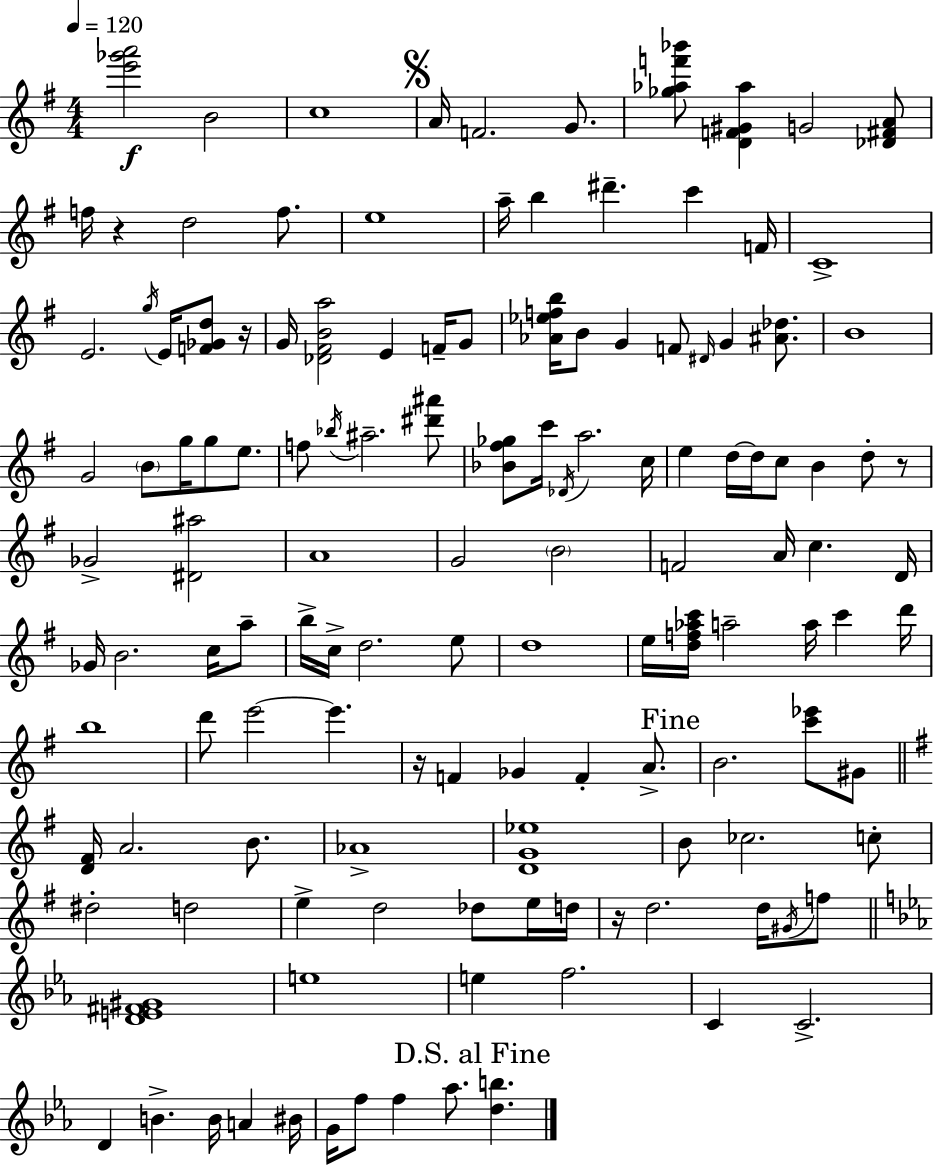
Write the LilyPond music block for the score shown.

{
  \clef treble
  \numericTimeSignature
  \time 4/4
  \key g \major
  \tempo 4 = 120
  <e''' ges''' a'''>2\f b'2 | c''1 | \mark \markup { \musicglyph "scripts.segno" } a'16 f'2. g'8. | <ges'' aes'' f''' bes'''>8 <d' f' gis' aes''>4 g'2 <des' fis' a'>8 | \break f''16 r4 d''2 f''8. | e''1 | a''16-- b''4 dis'''4.-- c'''4 f'16 | c'1-> | \break e'2. \acciaccatura { g''16 } e'16 <f' ges' d''>8 r16 | g'16 <des' fis' b' a''>2 e'4 f'16-- g'8 | <aes' ees'' f'' b''>16 b'8 g'4 f'8 \grace { dis'16 } g'4 <ais' des''>8. | b'1 | \break g'2 \parenthesize b'8 g''16 g''8 e''8. | f''8 \acciaccatura { bes''16 } ais''2.-- <dis''' ais'''>8 | <bes' fis'' ges''>8 c'''16 \acciaccatura { des'16 } a''2. c''16 | e''4 d''16~ d''16 c''8 b'4 d''8-. r8 | \break ges'2-> <dis' ais''>2 | a'1 | g'2 \parenthesize b'2 | f'2 a'16 c''4. d'16 | \break ges'16 b'2. c''16 a''8-- | b''16-> c''16-> d''2. e''8 | d''1 | e''16 <d'' f'' aes'' c'''>16 a''2-- a''16 c'''4 d'''16 | \break b''1 | d'''8 e'''2~ e'''4. | r16 f'4 ges'4 f'4-. a'8.-> | \once \override Score.RehearsalMark.break-visibility = #begin-of-line-invisible \once \override Score.RehearsalMark.self-alignment-X = #RIGHT \mark "Fine" b'2. <c''' ees'''>8 gis'8 | \break \bar "||" \break \key g \major <d' fis'>16 a'2. b'8. | aes'1-> | <d' g' ees''>1 | b'8 ces''2. c''8-. | \break dis''2-. d''2 | e''4-> d''2 des''8 e''16 d''16 | r16 d''2. d''16 \acciaccatura { gis'16 } f''8 | \bar "||" \break \key ees \major <d' e' fis' gis'>1 | e''1 | e''4 f''2. | c'4 c'2.-> | \break d'4 b'4.-> b'16 a'4 bis'16 | g'16 f''8 f''4 aes''8. <d'' b''>4. | \once \override Score.RehearsalMark.break-visibility = #begin-of-line-invisible \once \override Score.RehearsalMark.self-alignment-X = #RIGHT \mark "D.S. al Fine" \bar "|."
}